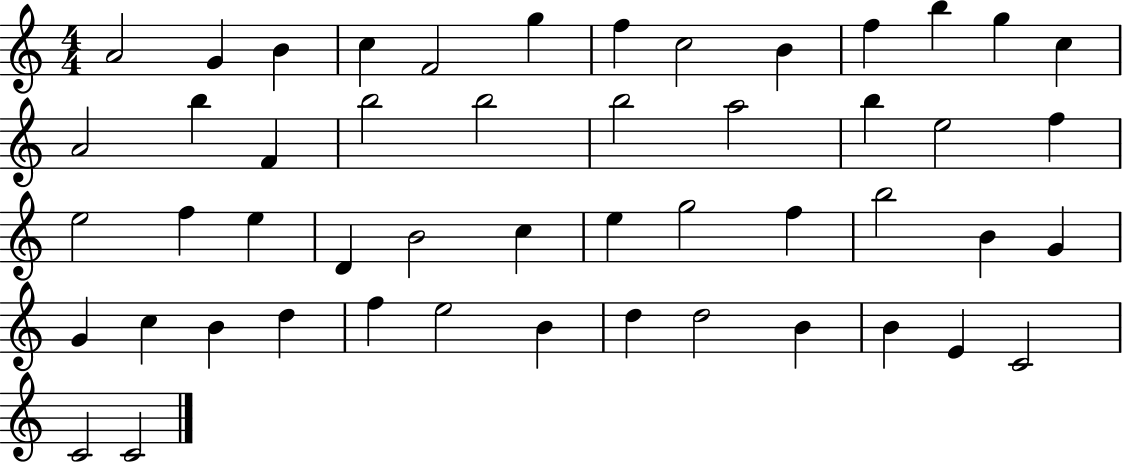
{
  \clef treble
  \numericTimeSignature
  \time 4/4
  \key c \major
  a'2 g'4 b'4 | c''4 f'2 g''4 | f''4 c''2 b'4 | f''4 b''4 g''4 c''4 | \break a'2 b''4 f'4 | b''2 b''2 | b''2 a''2 | b''4 e''2 f''4 | \break e''2 f''4 e''4 | d'4 b'2 c''4 | e''4 g''2 f''4 | b''2 b'4 g'4 | \break g'4 c''4 b'4 d''4 | f''4 e''2 b'4 | d''4 d''2 b'4 | b'4 e'4 c'2 | \break c'2 c'2 | \bar "|."
}